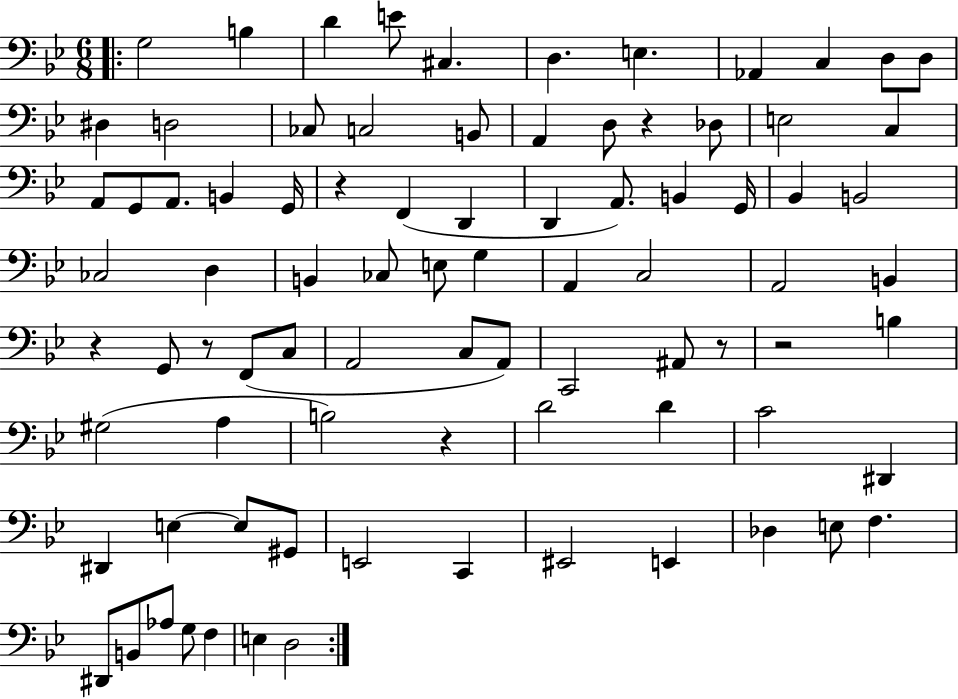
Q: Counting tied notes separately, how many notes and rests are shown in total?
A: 85